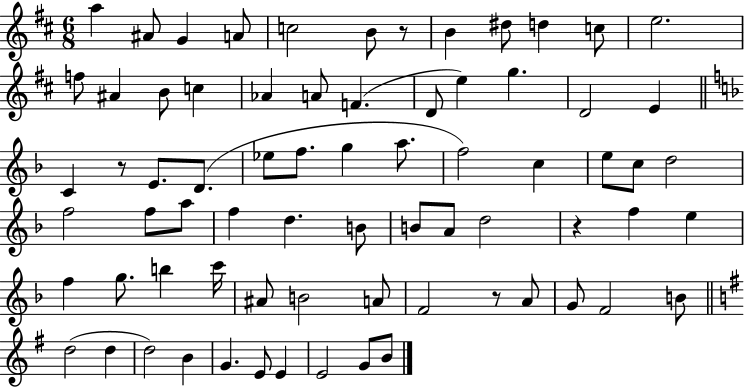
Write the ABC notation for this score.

X:1
T:
M:6/8
L:1/8
K:D
a2 ^A G2 =A | =c4 B z | B2 ^d =d2 =c | e6 |
=f ^A2 B =c2 | _A2 =A (=F3 | D e2) g3 | D4 E2 ||
K:Dm
C2 z E3/2 (D3/2 | _e f3/2 g2 a3/2 | f4) c2 | e c d4 |
f4 f a | f2 d3 =B | =B A d4 | z2 f2 e2 |
f2 g3/2 =b2 c'/2 | ^A =B4 =A | F4 z A | G F4 =B ||
K:G
(d4 d2 | d4) B2 | G3 E E2 | E4 G B |]